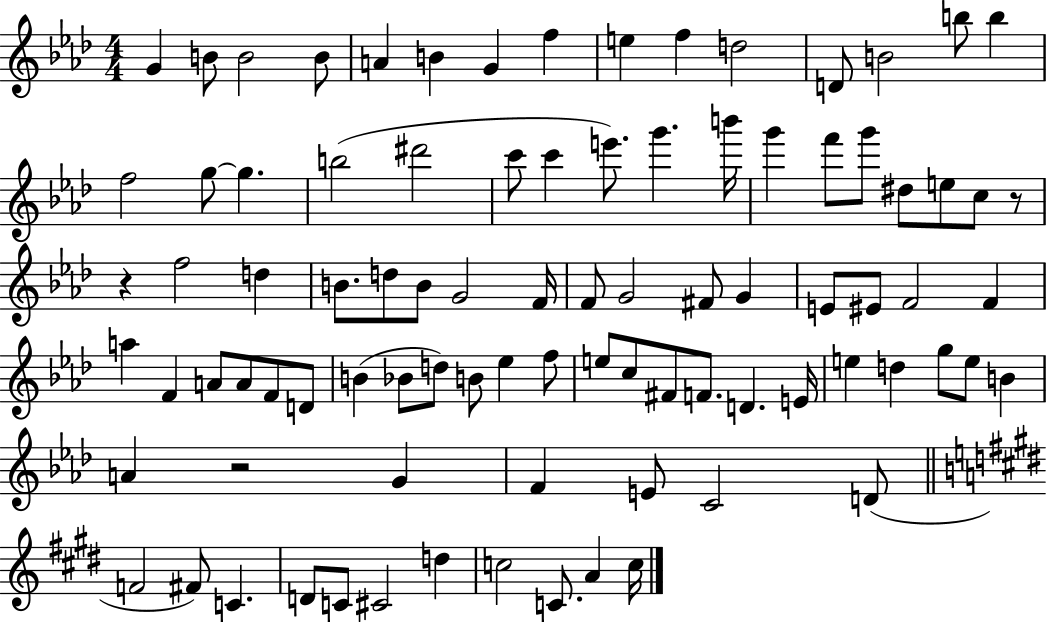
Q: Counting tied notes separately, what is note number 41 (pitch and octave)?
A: F#4